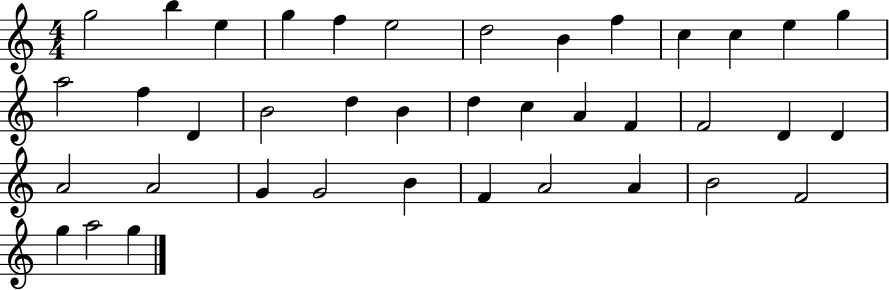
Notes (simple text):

G5/h B5/q E5/q G5/q F5/q E5/h D5/h B4/q F5/q C5/q C5/q E5/q G5/q A5/h F5/q D4/q B4/h D5/q B4/q D5/q C5/q A4/q F4/q F4/h D4/q D4/q A4/h A4/h G4/q G4/h B4/q F4/q A4/h A4/q B4/h F4/h G5/q A5/h G5/q